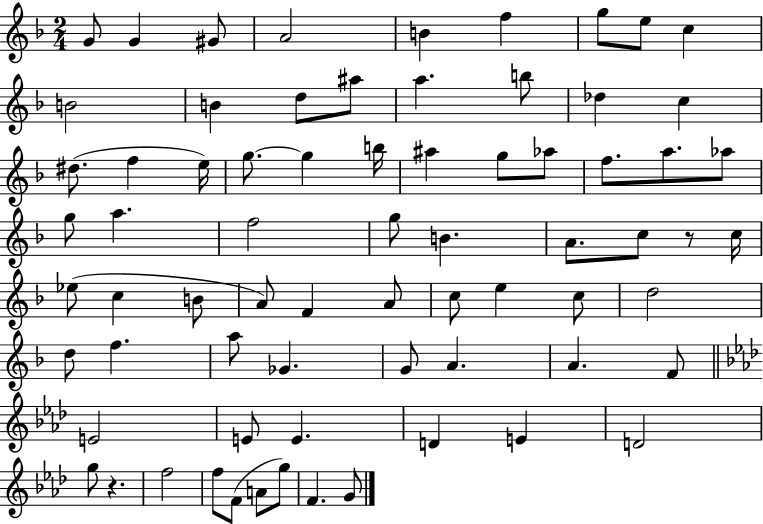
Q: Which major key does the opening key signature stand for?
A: F major